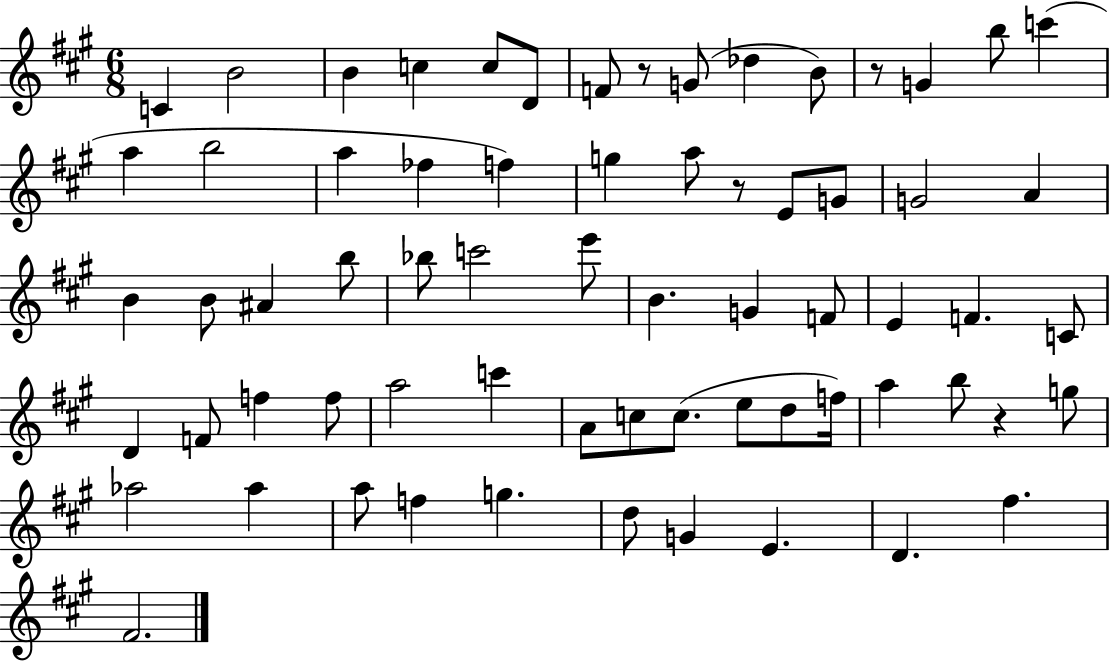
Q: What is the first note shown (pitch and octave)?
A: C4